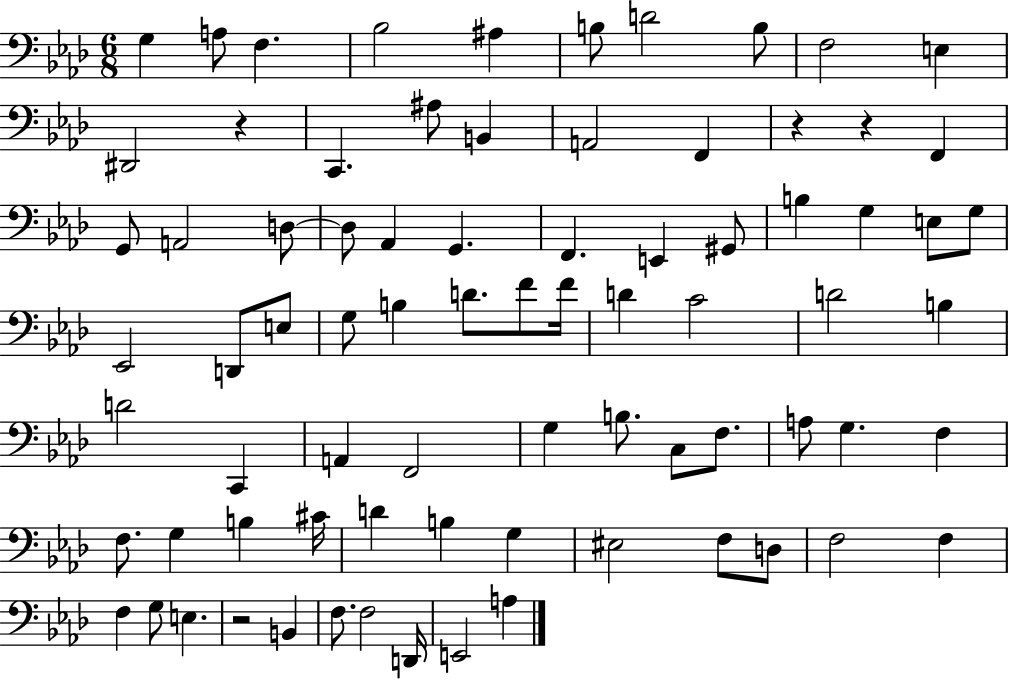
G3/q A3/e F3/q. Bb3/h A#3/q B3/e D4/h B3/e F3/h E3/q D#2/h R/q C2/q. A#3/e B2/q A2/h F2/q R/q R/q F2/q G2/e A2/h D3/e D3/e Ab2/q G2/q. F2/q. E2/q G#2/e B3/q G3/q E3/e G3/e Eb2/h D2/e E3/e G3/e B3/q D4/e. F4/e F4/s D4/q C4/h D4/h B3/q D4/h C2/q A2/q F2/h G3/q B3/e. C3/e F3/e. A3/e G3/q. F3/q F3/e. G3/q B3/q C#4/s D4/q B3/q G3/q E#3/h F3/e D3/e F3/h F3/q F3/q G3/e E3/q. R/h B2/q F3/e. F3/h D2/s E2/h A3/q